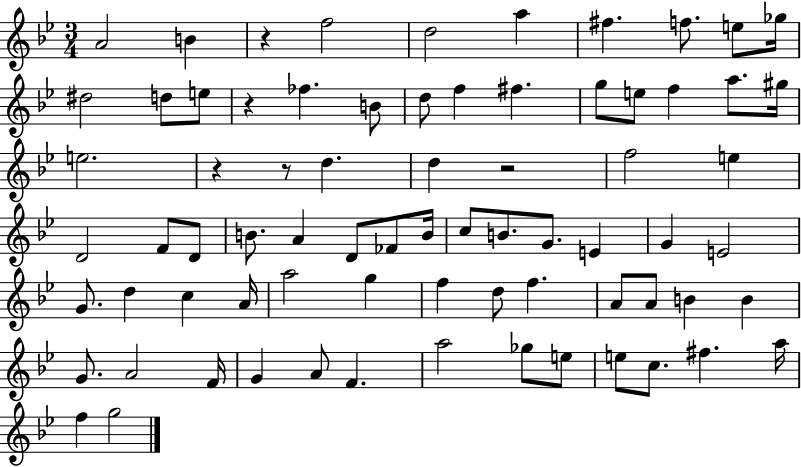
{
  \clef treble
  \numericTimeSignature
  \time 3/4
  \key bes \major
  a'2 b'4 | r4 f''2 | d''2 a''4 | fis''4. f''8. e''8 ges''16 | \break dis''2 d''8 e''8 | r4 fes''4. b'8 | d''8 f''4 fis''4. | g''8 e''8 f''4 a''8. gis''16 | \break e''2. | r4 r8 d''4. | d''4 r2 | f''2 e''4 | \break d'2 f'8 d'8 | b'8. a'4 d'8 fes'8 b'16 | c''8 b'8. g'8. e'4 | g'4 e'2 | \break g'8. d''4 c''4 a'16 | a''2 g''4 | f''4 d''8 f''4. | a'8 a'8 b'4 b'4 | \break g'8. a'2 f'16 | g'4 a'8 f'4. | a''2 ges''8 e''8 | e''8 c''8. fis''4. a''16 | \break f''4 g''2 | \bar "|."
}